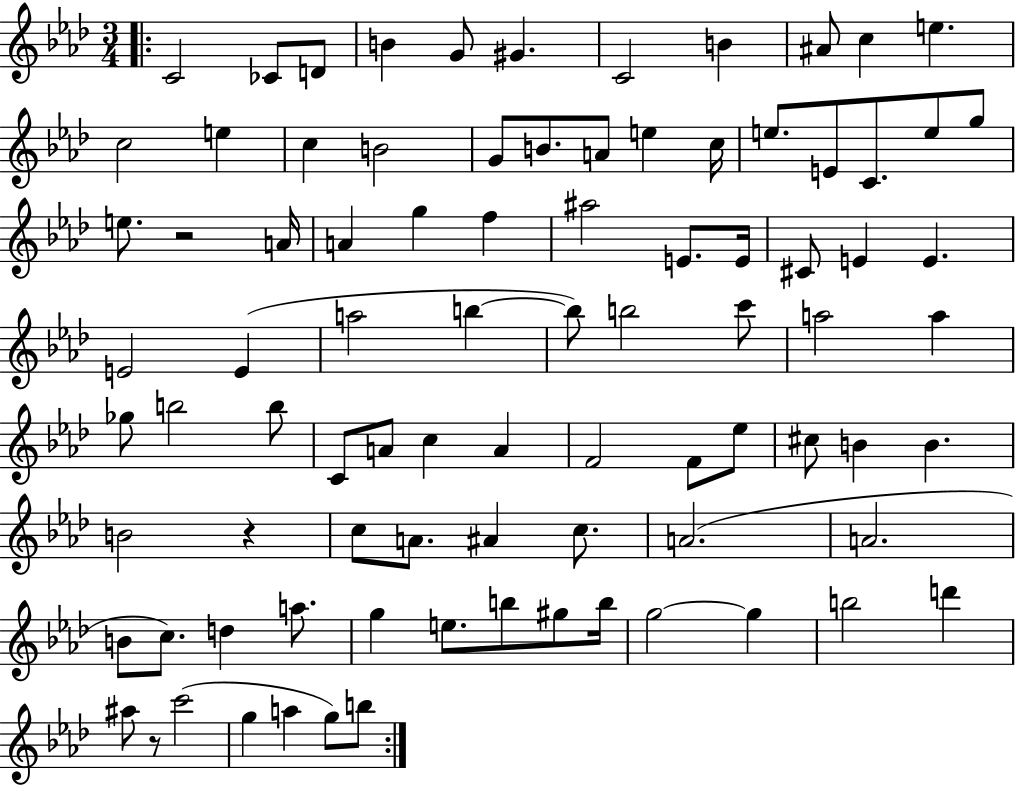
{
  \clef treble
  \numericTimeSignature
  \time 3/4
  \key aes \major
  \repeat volta 2 { \bar ".|:" c'2 ces'8 d'8 | b'4 g'8 gis'4. | c'2 b'4 | ais'8 c''4 e''4. | \break c''2 e''4 | c''4 b'2 | g'8 b'8. a'8 e''4 c''16 | e''8. e'8 c'8. e''8 g''8 | \break e''8. r2 a'16 | a'4 g''4 f''4 | ais''2 e'8. e'16 | cis'8 e'4 e'4. | \break e'2 e'4( | a''2 b''4~ | b''8) b''2 c'''8 | a''2 a''4 | \break ges''8 b''2 b''8 | c'8 a'8 c''4 a'4 | f'2 f'8 ees''8 | cis''8 b'4 b'4. | \break b'2 r4 | c''8 a'8. ais'4 c''8. | a'2.( | a'2. | \break b'8 c''8.) d''4 a''8. | g''4 e''8. b''8 gis''8 b''16 | g''2~ g''4 | b''2 d'''4 | \break ais''8 r8 c'''2( | g''4 a''4 g''8) b''8 | }
}